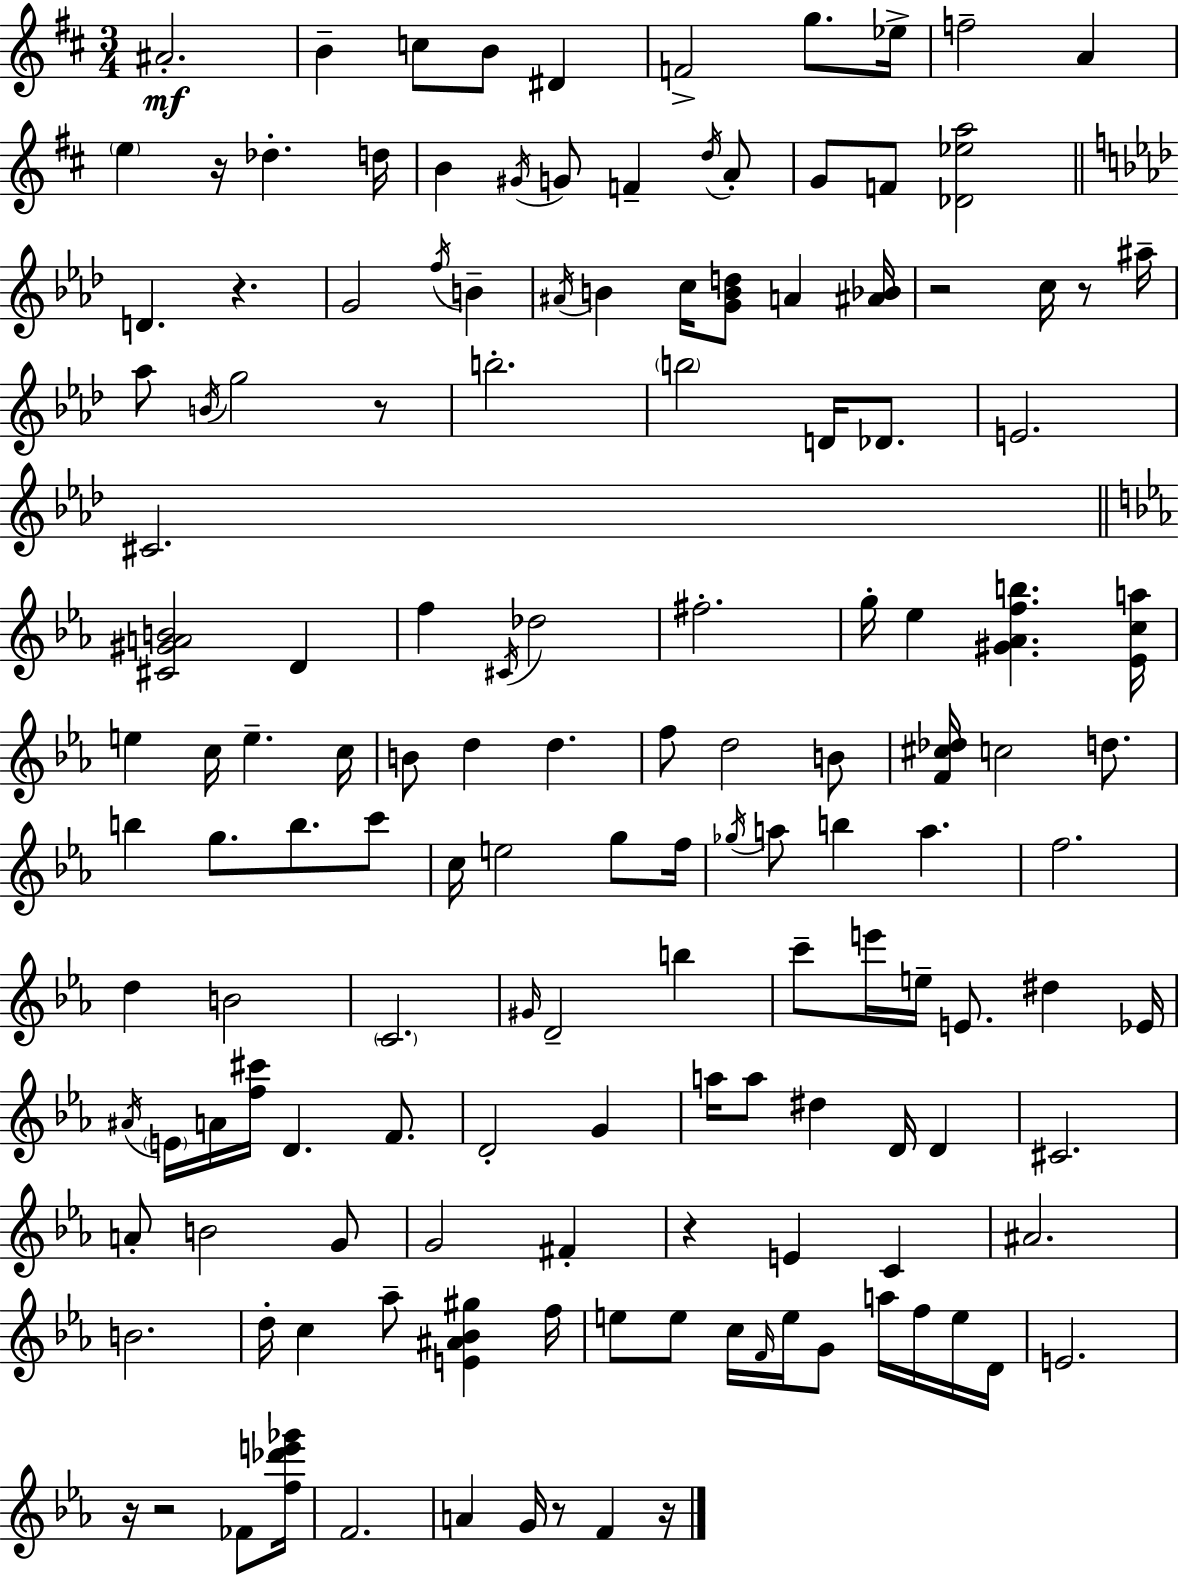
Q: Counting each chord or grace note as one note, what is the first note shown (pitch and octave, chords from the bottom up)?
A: A#4